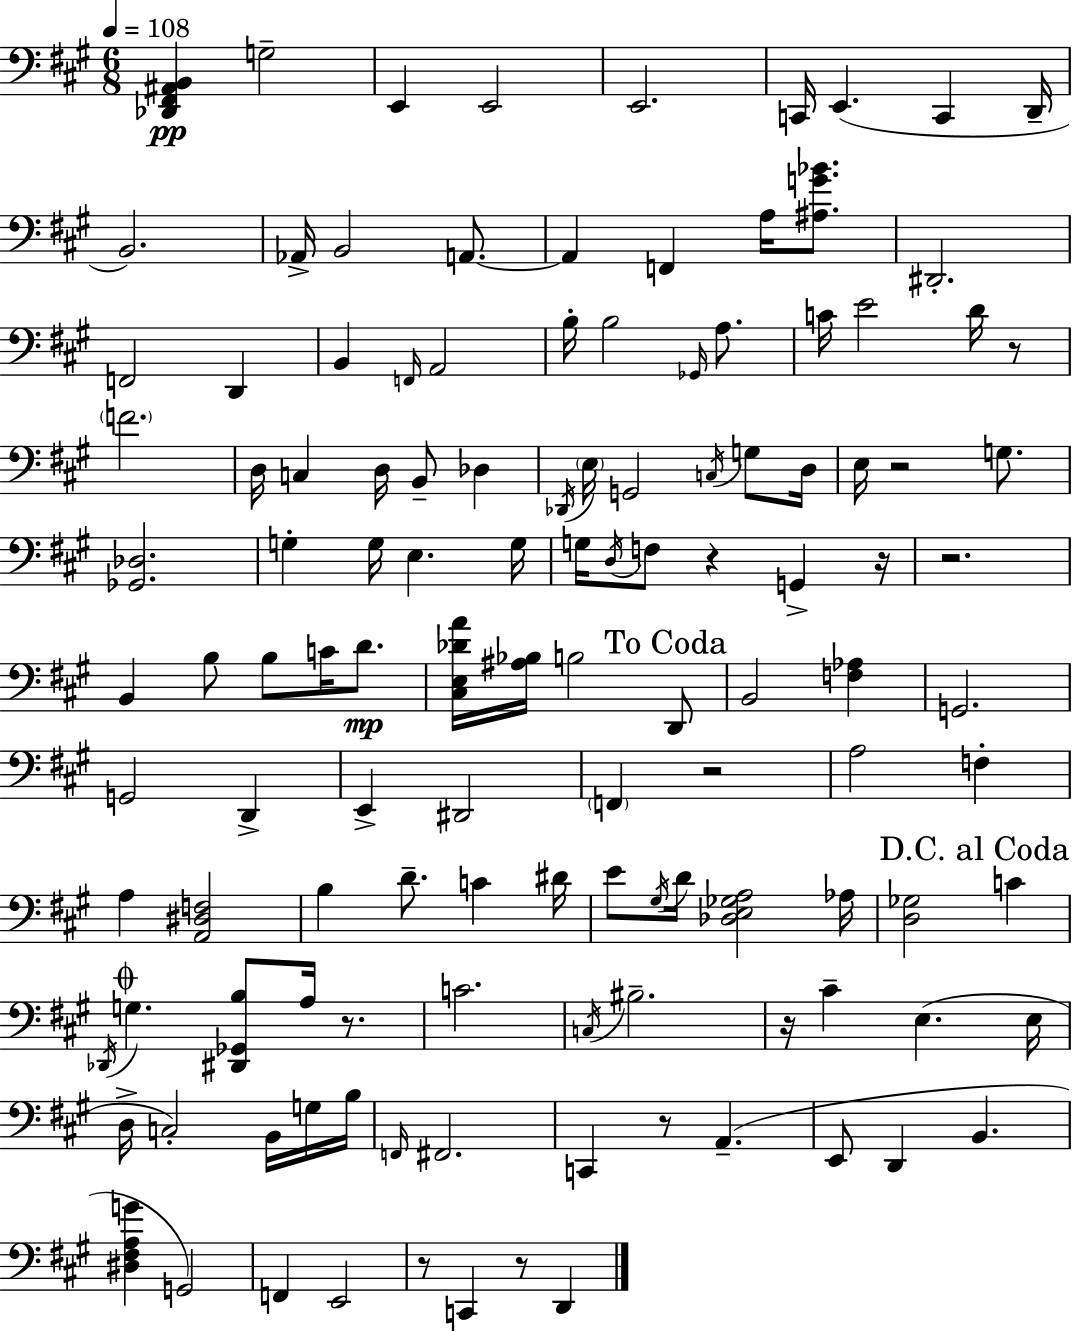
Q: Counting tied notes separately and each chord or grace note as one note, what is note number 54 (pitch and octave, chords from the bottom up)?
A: B2